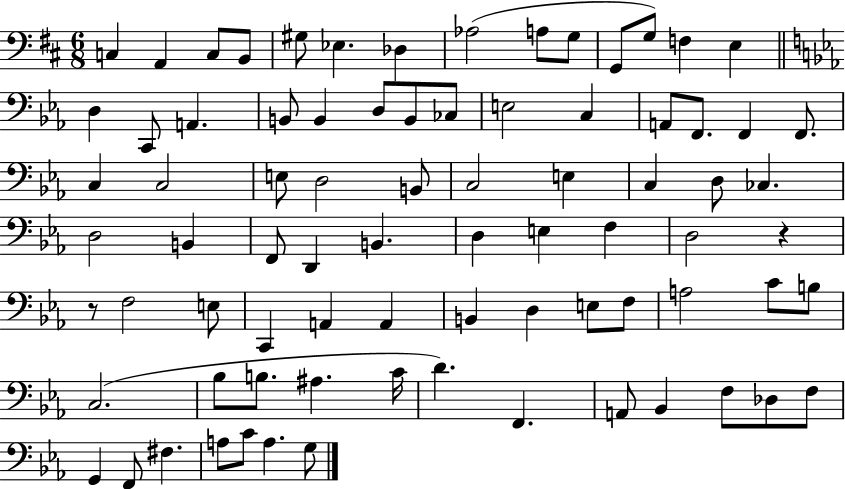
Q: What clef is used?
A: bass